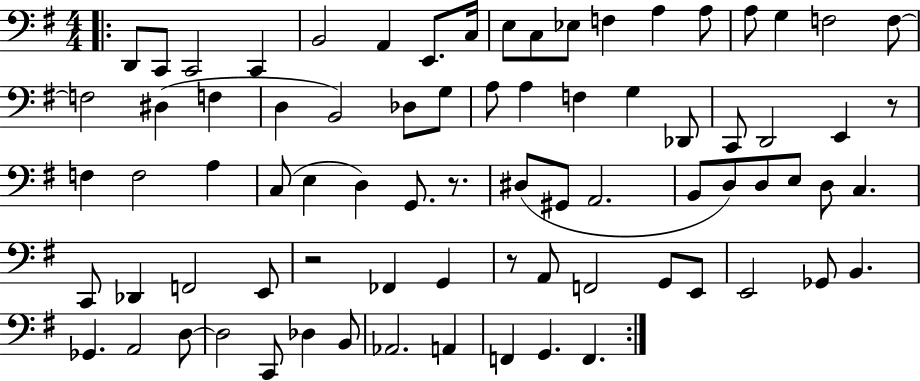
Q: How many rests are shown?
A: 4